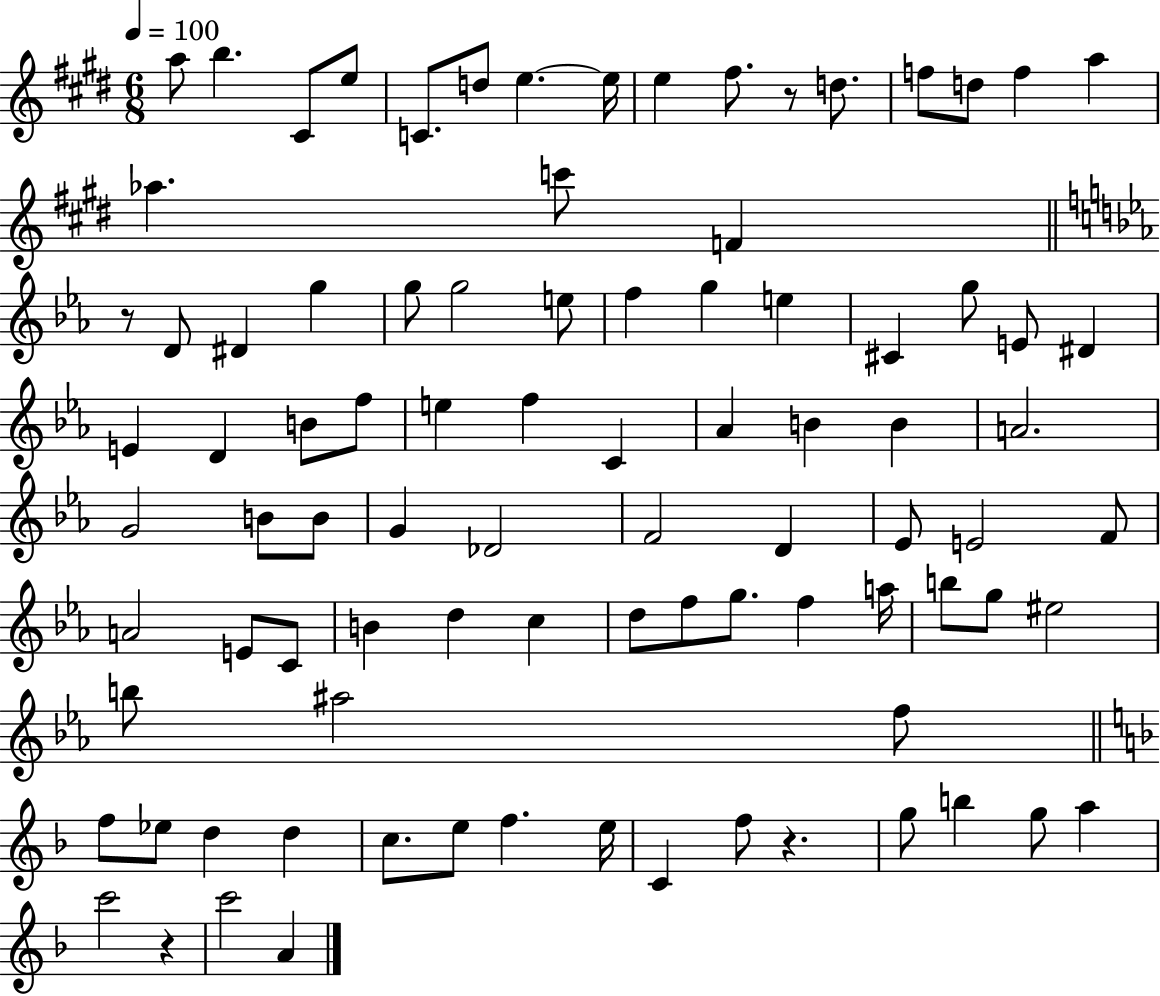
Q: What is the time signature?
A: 6/8